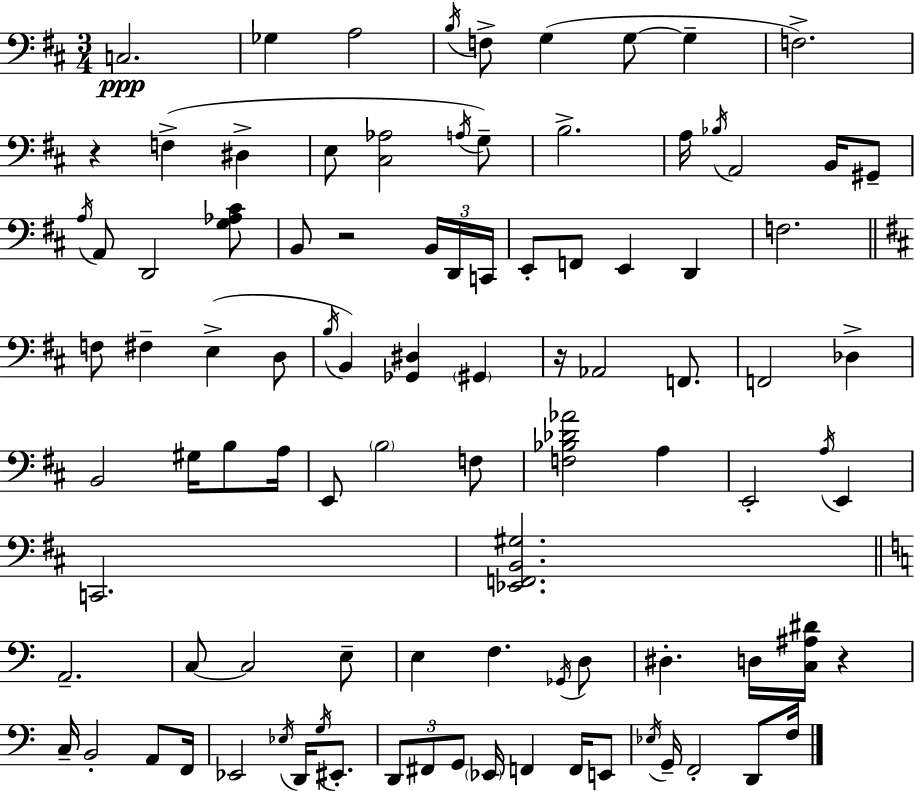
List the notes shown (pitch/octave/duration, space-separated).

C3/h. Gb3/q A3/h {B3/s} F3/e G3/q G3/e G3/q F3/h. R/q F3/q D#3/q E3/e [C#3,Ab3]/h {A3/s} G3/e B3/h. A3/s {Bb3/s} A2/h B2/s G#2/e {A3/s} A2/e D2/h [G3,Ab3,C#4]/e B2/e R/h 3(B2/s D2/s C2/s) E2/e F2/e E2/q D2/q F3/h. F3/e F#3/q E3/q D3/e {B3/s} B2/q [Gb2,D#3]/q G#2/q R/s Ab2/h F2/e. F2/h Db3/q B2/h G#3/s B3/e A3/s E2/e B3/h F3/e [F3,Bb3,Db4,Ab4]/h A3/q E2/h {A3/s} E2/q C2/h. [Eb2,F2,B2,G#3]/h. A2/h. C3/e C3/h E3/e E3/q F3/q. {Gb2/s} D3/e D#3/q. D3/s [C3,A#3,D#4]/s R/q C3/s B2/h A2/e F2/s Eb2/h {Eb3/s} D2/s {G3/s} E#2/e. 3(D2/e F#2/e G2/e) Eb2/s F2/q F2/s E2/e {Eb3/s} G2/s F2/h D2/e F3/s